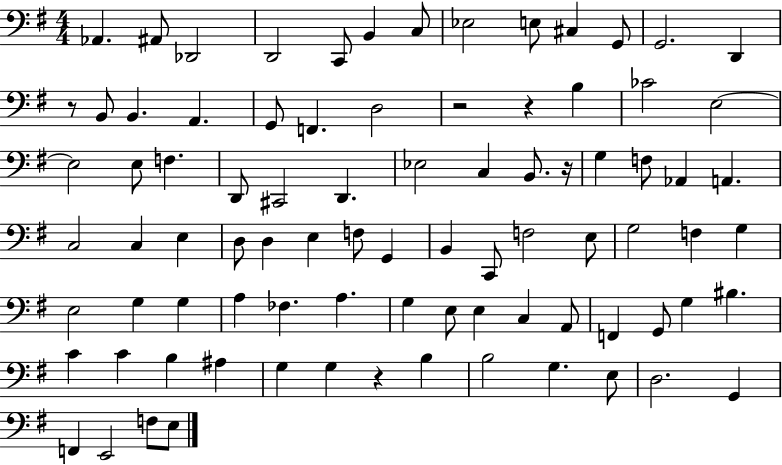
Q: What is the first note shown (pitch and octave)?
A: Ab2